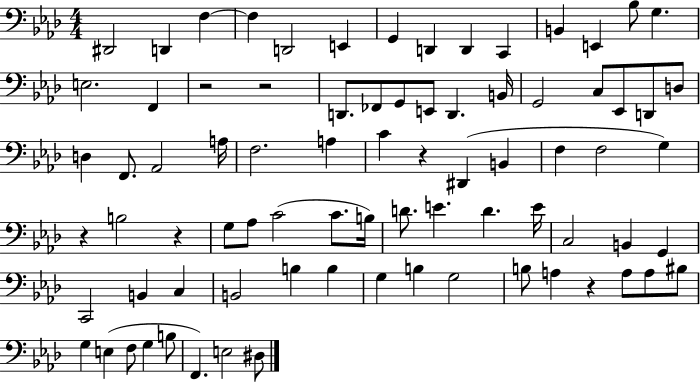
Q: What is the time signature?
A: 4/4